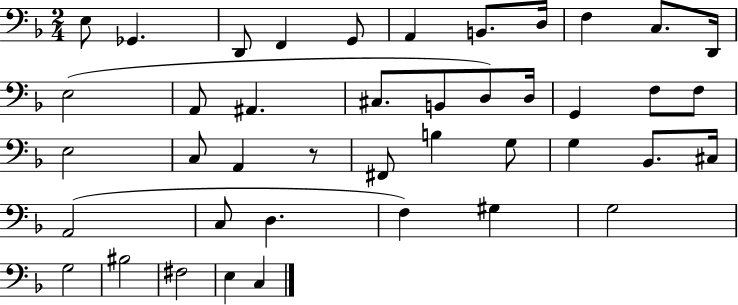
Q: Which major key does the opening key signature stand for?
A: F major